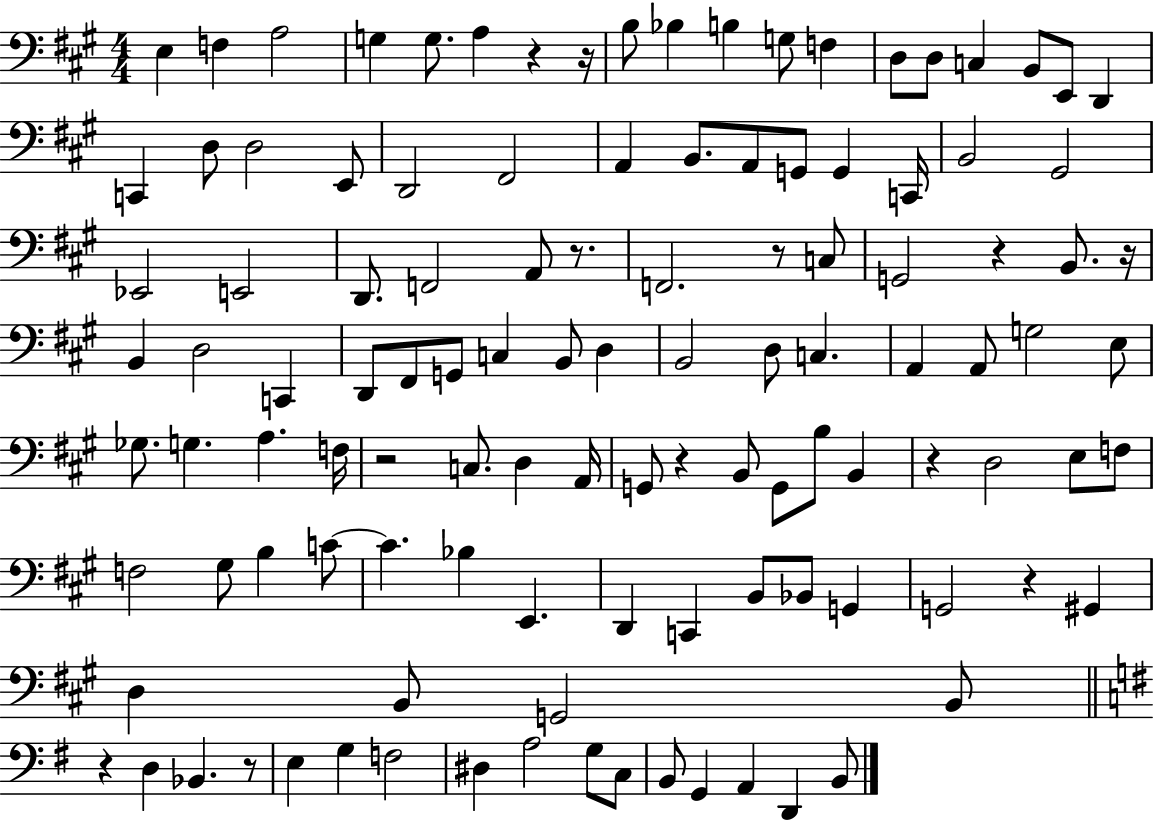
X:1
T:
M:4/4
L:1/8
K:A clef=bass
E,2 =F,2 A,4 | =G,2 =G,3/2 A,2 z2 z/2 | B, _B,2 =B,2 =G, =F,2 | D, D, =C,2 B,, E,, D,,2 |
=C,,2 D, D,4 E,, | D,,4 F,,4 | A,,2 B,,3/2 A,, =G,, =G,,2 =C,,/2 | B,,4 G,,4 |
_E,,4 =E,,4 | D,,3/2 =F,,4 A,, z3/2 | =F,,6 z =C, | =G,,4 z2 B,,3/2 z/2 |
B,,2 D,4 =C,,2 | D,, F,, =G,, =C,2 B,, D,2 | B,,4 D, =C,3 | A,,2 A,, =G,4 E, |
_G,3/2 =G,3 A,3 =F,/2 | z4 =C,3/2 D,2 A,,/2 | =G,, z2 B,, =G,, B, B,,2 | z2 D,4 E, =F, |
=F,4 G, B,2 =C- | =C3 _B,2 E,,3 | D,,2 =C,,2 B,, _B,, =G,,2 | =G,,4 z2 ^G,,2 |
D,2 B,, =G,,4 B,, ||
K:Em clef=bass
z2 D,2 _B,,3 z | E,2 G,2 =F,4 | ^D,2 A,4 G, C, | B,, G,,2 A,,2 D,,2 B,, |]